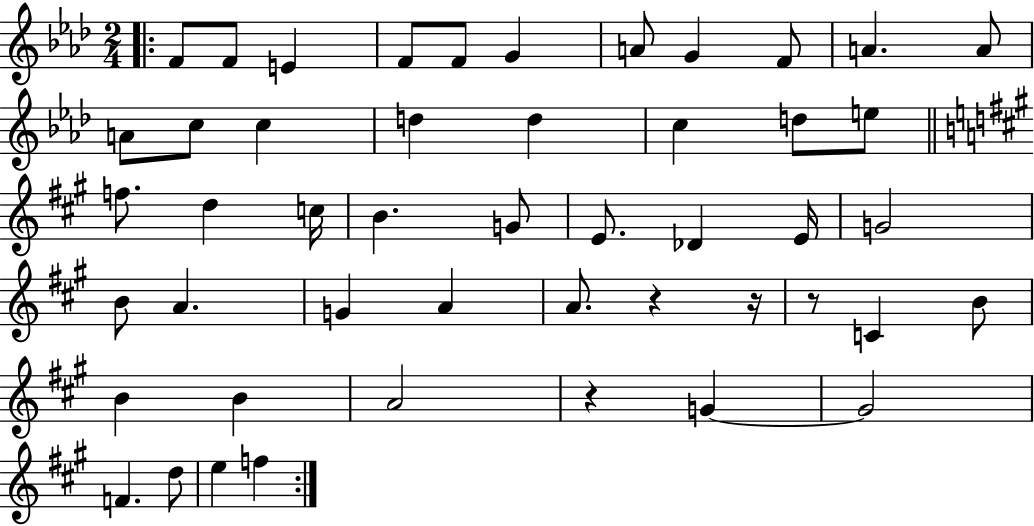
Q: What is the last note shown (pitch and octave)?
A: F5